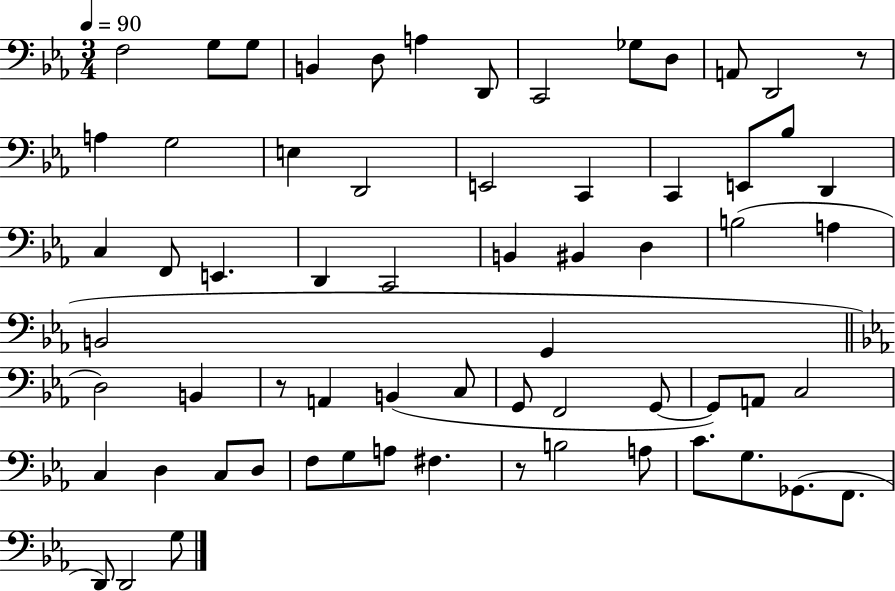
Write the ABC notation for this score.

X:1
T:
M:3/4
L:1/8
Q:1/4=90
K:Eb clef=bass
F,4 G, G, | =B,,2 D, =A,2 D,, | C,,4 _G, D, | =A,, D,,4 z |
=A,2 G,4 | =E,2 D,,4 | =E,,4 C,,2 | C,,2 =E,, B, D,,2 |
C,2 F,, =E,,3 | D,,2 C,,4 | =B,,2 ^B,,2 D,2 | (=B,4 =A,2 |
=B,,4 G,,2 ||
K:Eb clef=bass
D,4) =B,,2 | z =A,,2 (=B,,2 C, | G,, F,,4 G,,- | G,,) =A,, C,4 |
C,2 D,2 C, D, | F, G, =A, ^F,3 | z =B,4 =A, | C3/2 G,3/2 (_G,,3/2 F,,3/2 |
D,,) D,,4 G, |]